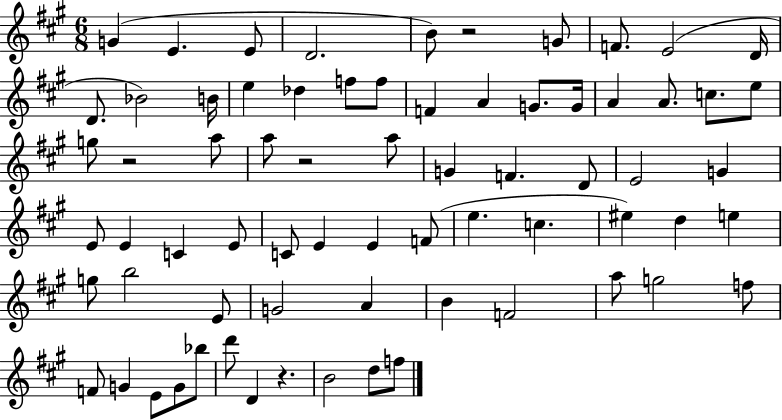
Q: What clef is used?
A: treble